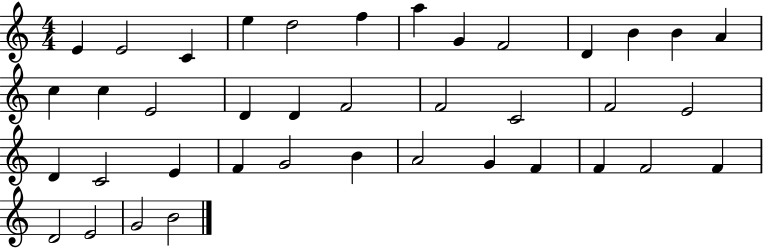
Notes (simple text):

E4/q E4/h C4/q E5/q D5/h F5/q A5/q G4/q F4/h D4/q B4/q B4/q A4/q C5/q C5/q E4/h D4/q D4/q F4/h F4/h C4/h F4/h E4/h D4/q C4/h E4/q F4/q G4/h B4/q A4/h G4/q F4/q F4/q F4/h F4/q D4/h E4/h G4/h B4/h